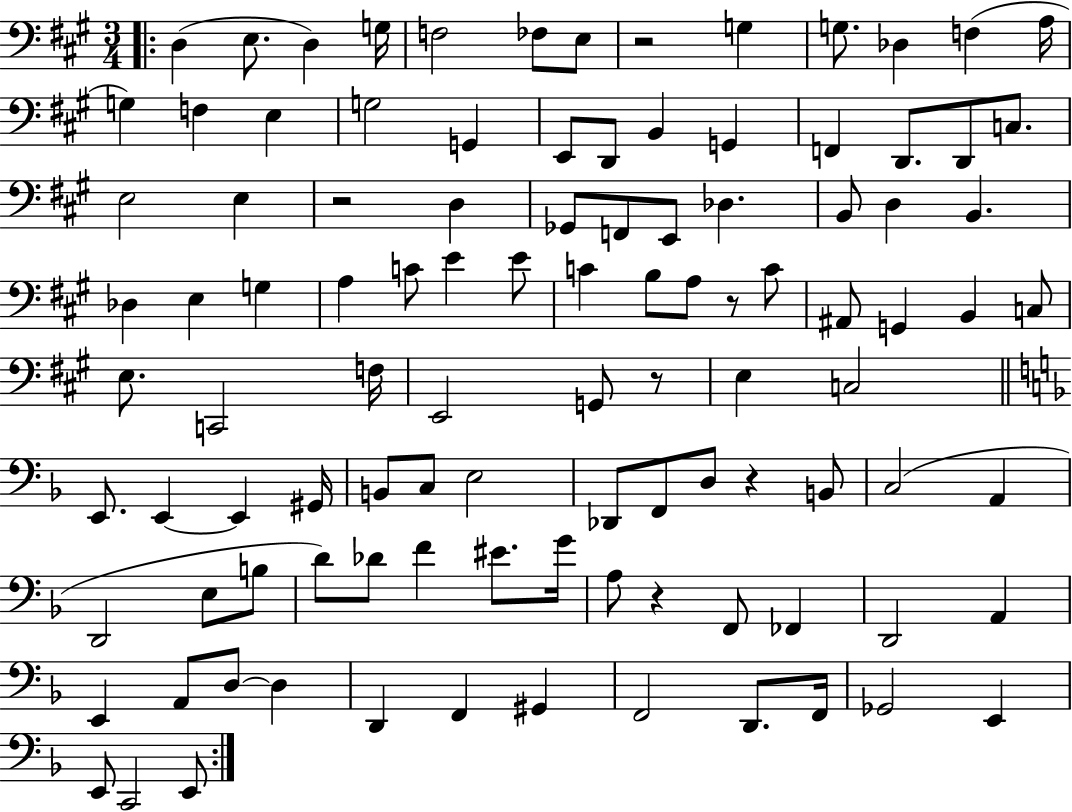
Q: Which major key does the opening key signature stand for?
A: A major